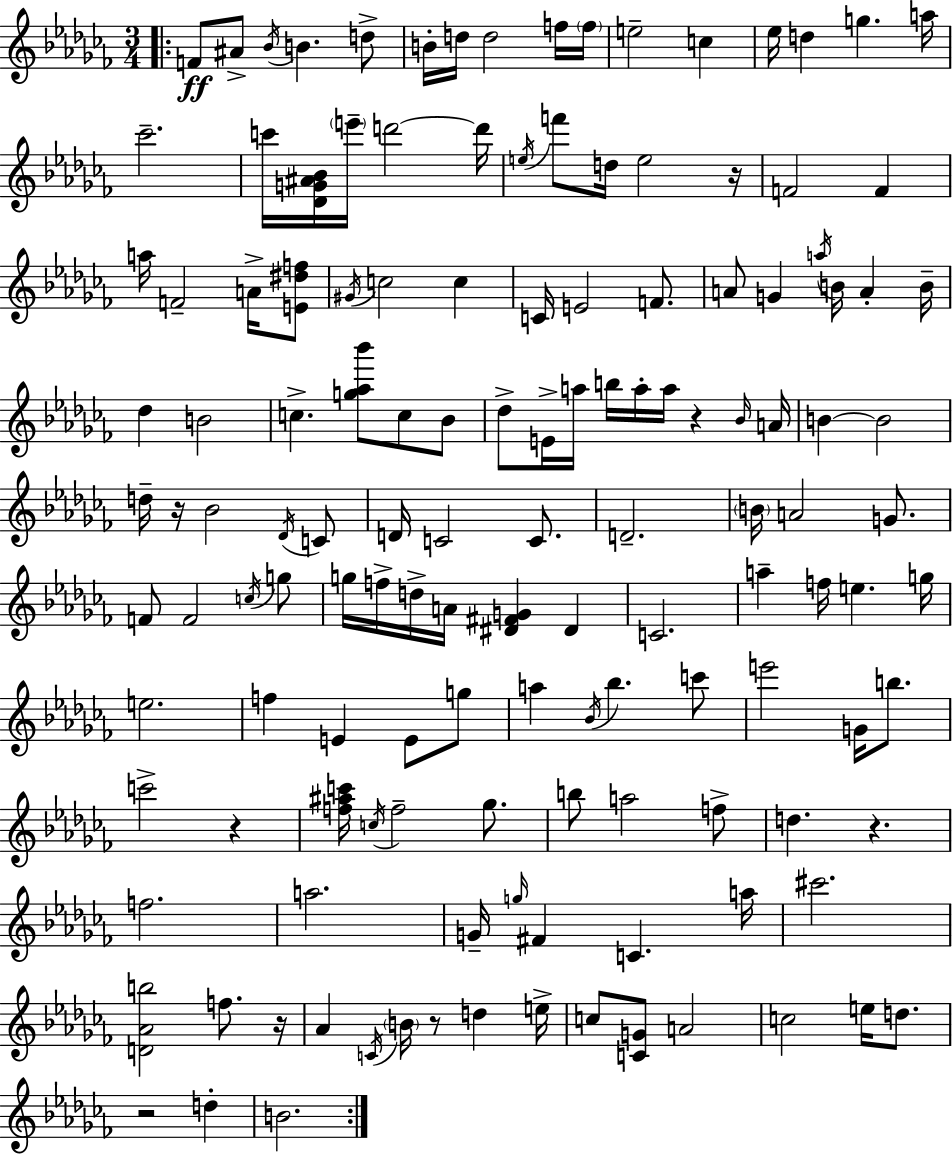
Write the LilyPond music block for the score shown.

{
  \clef treble
  \numericTimeSignature
  \time 3/4
  \key aes \minor
  \repeat volta 2 { \bar ".|:" f'8\ff ais'8-> \acciaccatura { bes'16 } b'4. d''8-> | b'16-. d''16 d''2 f''16 \parenthesize f''16 | e''2-- c''4 | ees''16 d''4 g''4. a''16 | \break ces'''2.-- | c'''16 <des' g' ais' bes'>16 \parenthesize e'''16-- d'''2~ d'''16 | \acciaccatura { e''16 } f'''8 d''16 e''2 r16 | f'2 f'4 | \break a''16 f'2-- a'16-> <e' dis'' f''>8 | \acciaccatura { gis'16 } c''2 c''4 | c'16 e'2 f'8. | a'8 g'4 \acciaccatura { a''16 } b'16 a'4-. b'16-- | \break des''4 b'2 | c''4.-> <g'' aes'' bes'''>8 c''8 bes'8 | des''8-> e'16-> a''16 b''16 a''16-. a''16 r4 \grace { bes'16 } a'16 | b'4~ b'2 | \break d''16-- r16 bes'2 \acciaccatura { des'16 } c'8 | d'16 c'2 c'8. | d'2.-- | \parenthesize b'16 a'2 g'8. | \break f'8 f'2 \acciaccatura { c''16 } g''8 | g''16 f''16-> d''16-> a'16 <dis' fis' g'>4 dis'4 | c'2. | a''4-- f''16 e''4. g''16 | \break e''2. | f''4 e'4 e'8 g''8 | a''4 \acciaccatura { bes'16 } bes''4. c'''8 | e'''2 g'16 b''8. | \break c'''2-> r4 | <f'' ais'' c'''>16 \acciaccatura { c''16 } f''2-- ges''8. | b''8 a''2 f''8-> | d''4. r4. | \break f''2. | a''2. | g'16-- \grace { g''16 } fis'4 c'4. a''16 | cis'''2. | \break <d' aes' b''>2 f''8. r16 | aes'4 \acciaccatura { c'16 } \parenthesize b'16 r8 d''4 e''16-> | c''8 <c' g'>8 a'2 | c''2 e''16 d''8. | \break r2 d''4-. | b'2. | }
}